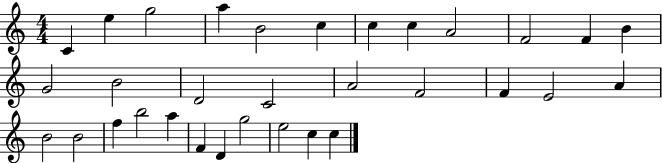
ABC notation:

X:1
T:
M:4/4
L:1/8
K:C
C2 e2 g4 | a2 B4 c2 | c2 c2 A4 | F4 F2 B2 |
G4 B4 | D4 C4 | A4 F4 | F2 E4 A2 |
B4 B4 | f2 b4 a2 | F2 D2 g4 | e4 c2 c2 |]